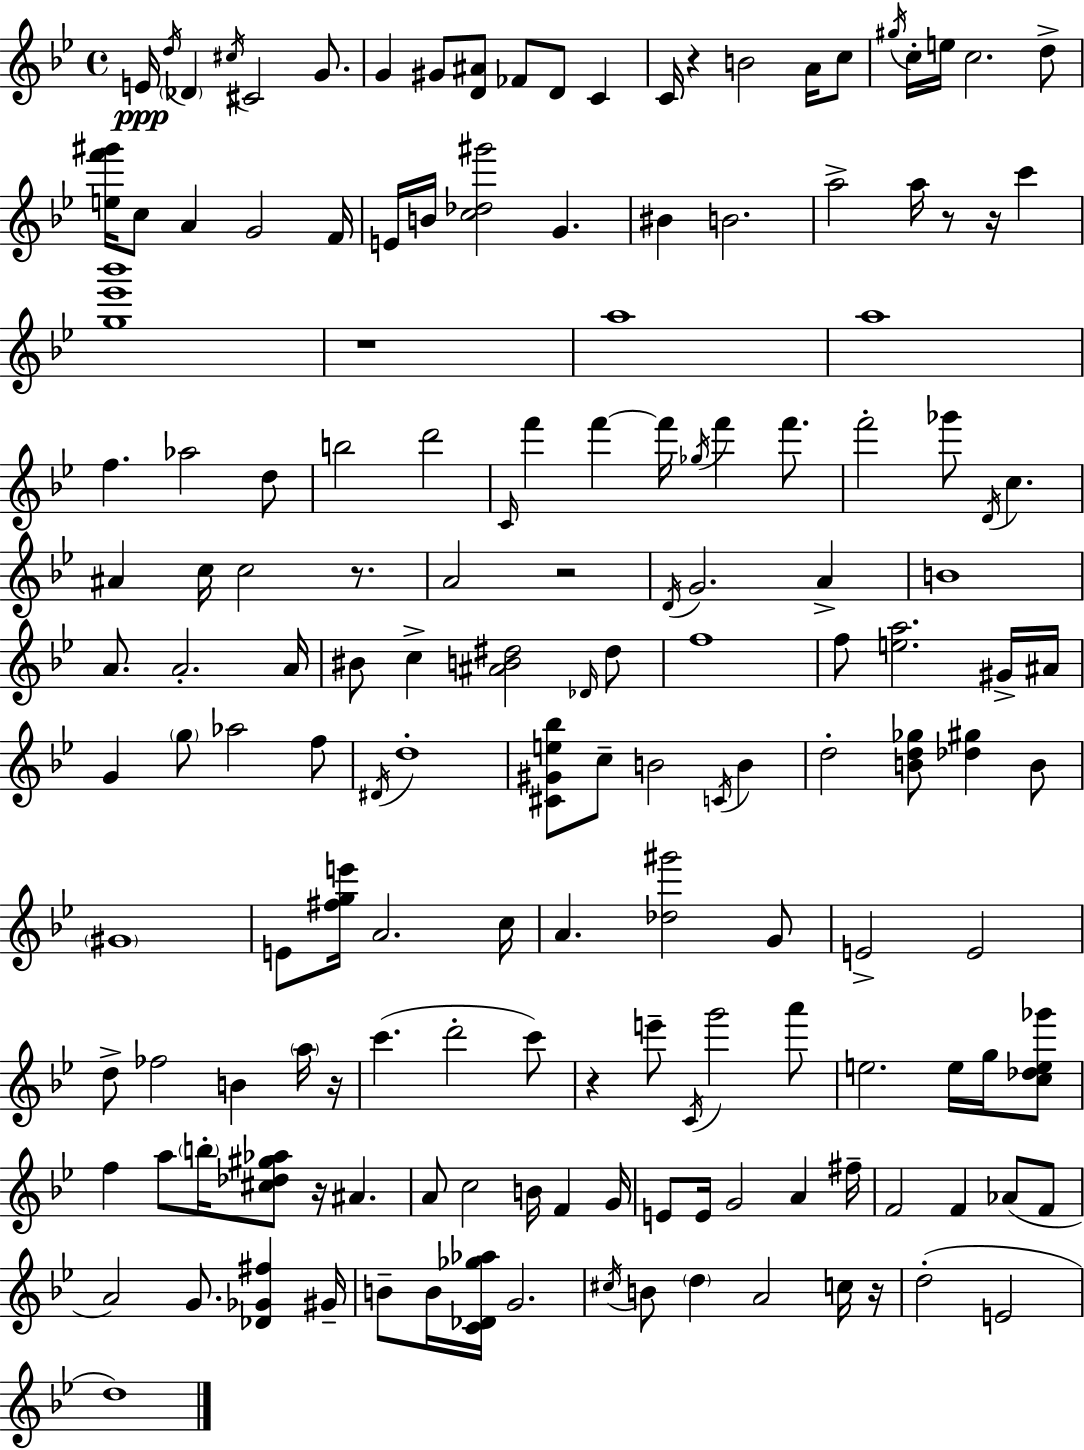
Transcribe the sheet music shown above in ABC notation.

X:1
T:
M:C
L:1/8
K:Bb
!ppp!=E/2 {/d/2} _D2 {/^c/2} ^C4 G3/2 | G2 ^G [D^A] _F D C2 | C/2 z2 =B4 A/2 c | {/^g/2} .c/2 =e/2 c6 !accent!d |
[=ef'^g']/2 c A2 =G4 F/2 | =E/2 =B/2 [c_d^g']4 =G3 | ^B2 =B6 | !accent!a4 a/2 z z/2 c'2 |
[ge'b']8 | z8 | a8 | a8 |
f3 _a4 d | =b4 d'4 | {C/2} f'2 f'2- f'/2 {/_g/2} f'2 f'3/2 | .f'4 _g' {/D/2} c3 |
^A2 c/2 c4 z3/2 | A4 z4 | {/D/2} G6 !accent!A2 | =B8 |
A3/2 .A6 A/2 | ^B !accent!c2 [^A=B^d]4 {_D/2} ^d | f8 | f [=ea]6 !accent!^G/2 ^A/2 |
G2 g _a4 f | {/^D/2} .=d8 | [^C^G=eb] !tenuto!=c =B4 {/=C/2} =B2 | .d4 [=Bd_g] [_d^g]2 =B |
^G8 | =E [^fg=e']/2 A6 c/2 | A3 [_d^g']4 =G | !accent!=E4 =E4 |
!accent!d _f4 =B2 a/2 z/2 | (c'3 .d'4 c') | z2 !tenuto!=e' {/C/2} g'4 a' | =e6 =e/2 g/2 [c_d=e_g'] |
f2 a .=b/2 [^c_d^g_a] z/2 ^A3 | A c4 =B/2 F2 G/2 | =E =E/2 G4 A2 !tenuto!^f/2 | F4 F2 (_A F |
A4) G3/2 [_D_G^f]2 !tenuto!^G/2 | !tenuto!=B =B/2 [C_D_g_a]/2 =G6 | {/^c/2} =B d2 A4 =c/2 z/2 | (.d4 =E4 |
d8) |]